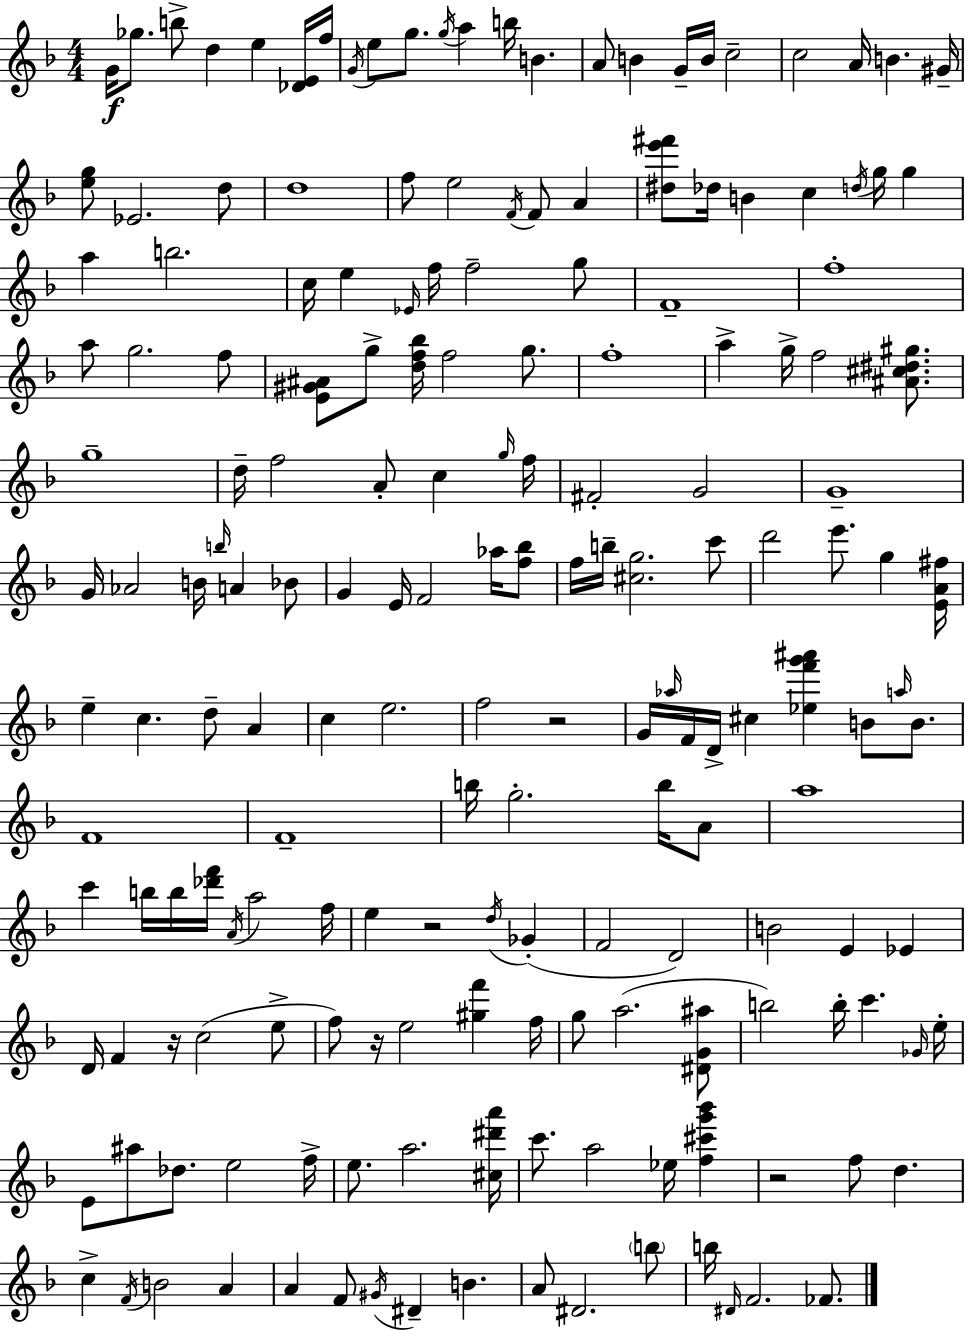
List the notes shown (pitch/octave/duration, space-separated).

G4/s Gb5/e. B5/e D5/q E5/q [Db4,E4]/s F5/s {G4/s} E5/e G5/e. {G5/s} A5/q B5/s B4/q. A4/e B4/q G4/s B4/s C5/h C5/h A4/s B4/q. G#4/s [E5,G5]/e Eb4/h. D5/e D5/w F5/e E5/h {F4/s} F4/e A4/q [D#5,E6,F#6]/e Db5/s B4/q C5/q {D5/s} G5/s G5/q A5/q B5/h. C5/s E5/q {Eb4/s} F5/s F5/h G5/e F4/w F5/w A5/e G5/h. F5/e [E4,G#4,A#4]/e G5/e [D5,F5,Bb5]/s F5/h G5/e. F5/w A5/q G5/s F5/h [A#4,C#5,D#5,G#5]/e. G5/w D5/s F5/h A4/e C5/q {G5/s} F5/s F#4/h G4/h G4/w G4/s Ab4/h B4/s {B5/s} A4/q Bb4/e G4/q E4/s F4/h Ab5/s [F5,Bb5]/e F5/s B5/s [C#5,G5]/h. C6/e D6/h E6/e. G5/q [E4,A4,F#5]/s E5/q C5/q. D5/e A4/q C5/q E5/h. F5/h R/h G4/s {Ab5/s} F4/s D4/s C#5/q [Eb5,F6,G6,A#6]/q B4/e {A5/s} B4/e. F4/w F4/w B5/s G5/h. B5/s A4/e A5/w C6/q B5/s B5/s [Db6,F6]/s {A4/s} A5/h F5/s E5/q R/h {D5/s} Gb4/q F4/h D4/h B4/h E4/q Eb4/q D4/s F4/q R/s C5/h E5/e F5/e R/s E5/h [G#5,F6]/q F5/s G5/e A5/h. [D#4,G4,A#5]/e B5/h B5/s C6/q. {Gb4/s} E5/s E4/e A#5/e Db5/e. E5/h F5/s E5/e. A5/h. [C#5,D#6,A6]/s C6/e. A5/h Eb5/s [F5,C#6,G6,Bb6]/q R/h F5/e D5/q. C5/q {F4/s} B4/h A4/q A4/q F4/e {G#4/s} D#4/q B4/q. A4/e D#4/h. B5/e B5/s {D#4/s} F4/h. Fb4/e.